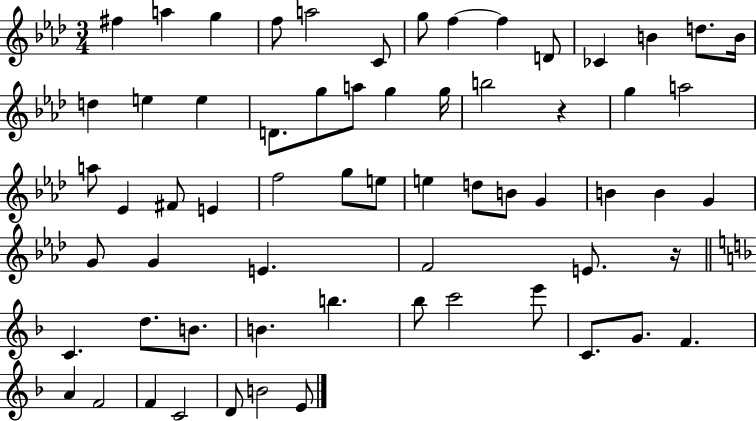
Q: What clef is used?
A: treble